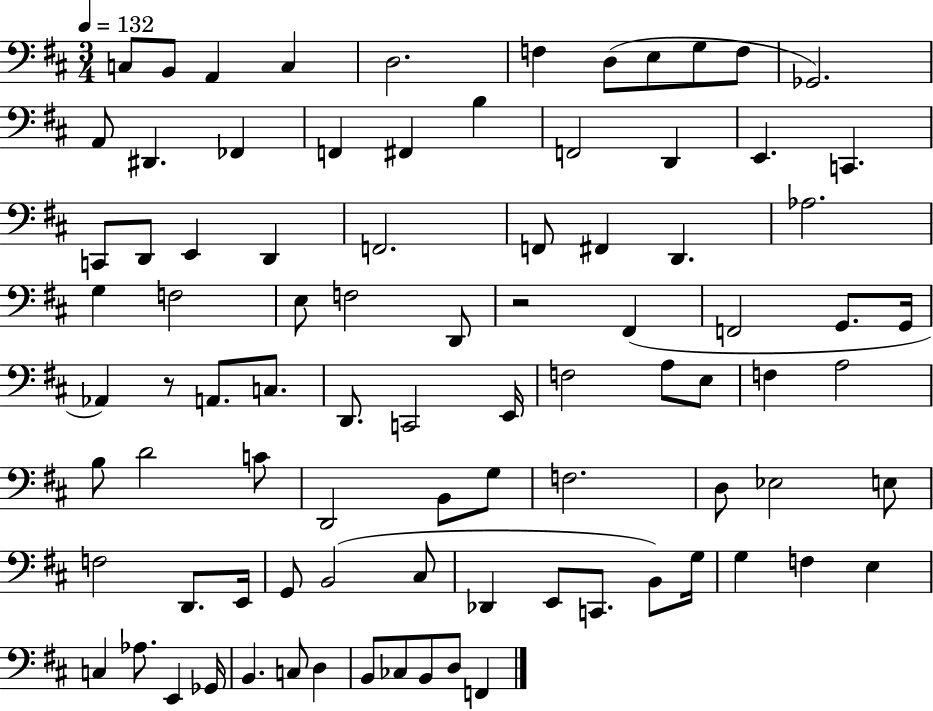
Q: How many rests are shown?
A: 2